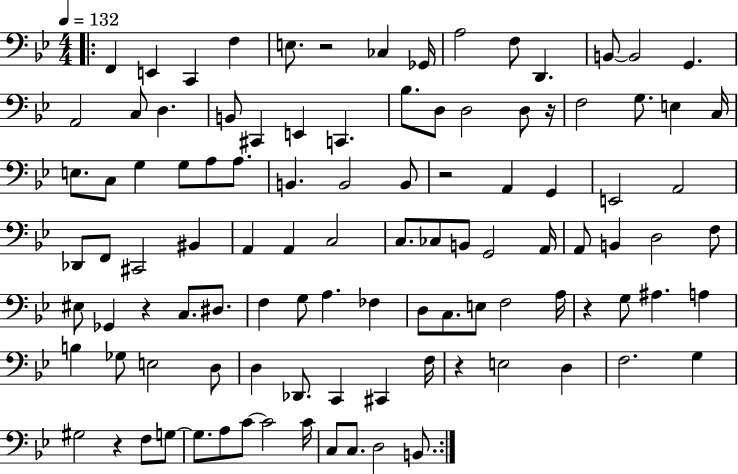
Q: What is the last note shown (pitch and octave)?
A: B2